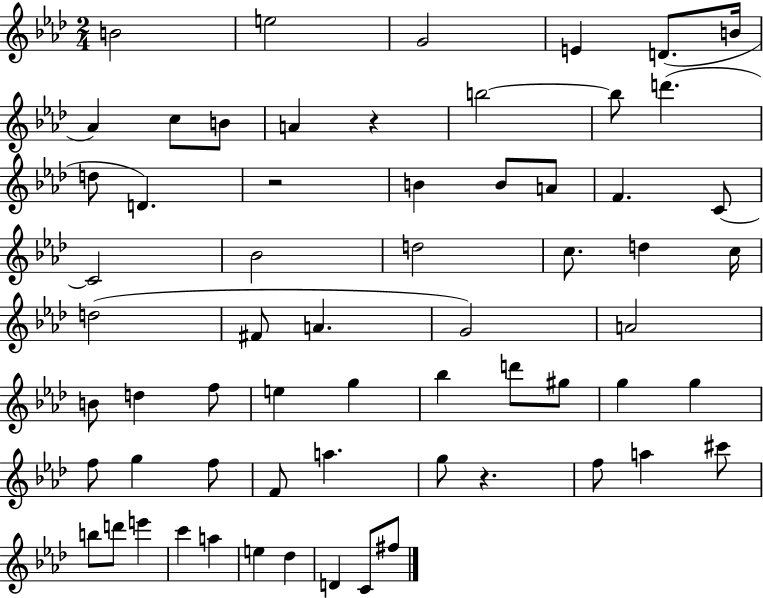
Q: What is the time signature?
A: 2/4